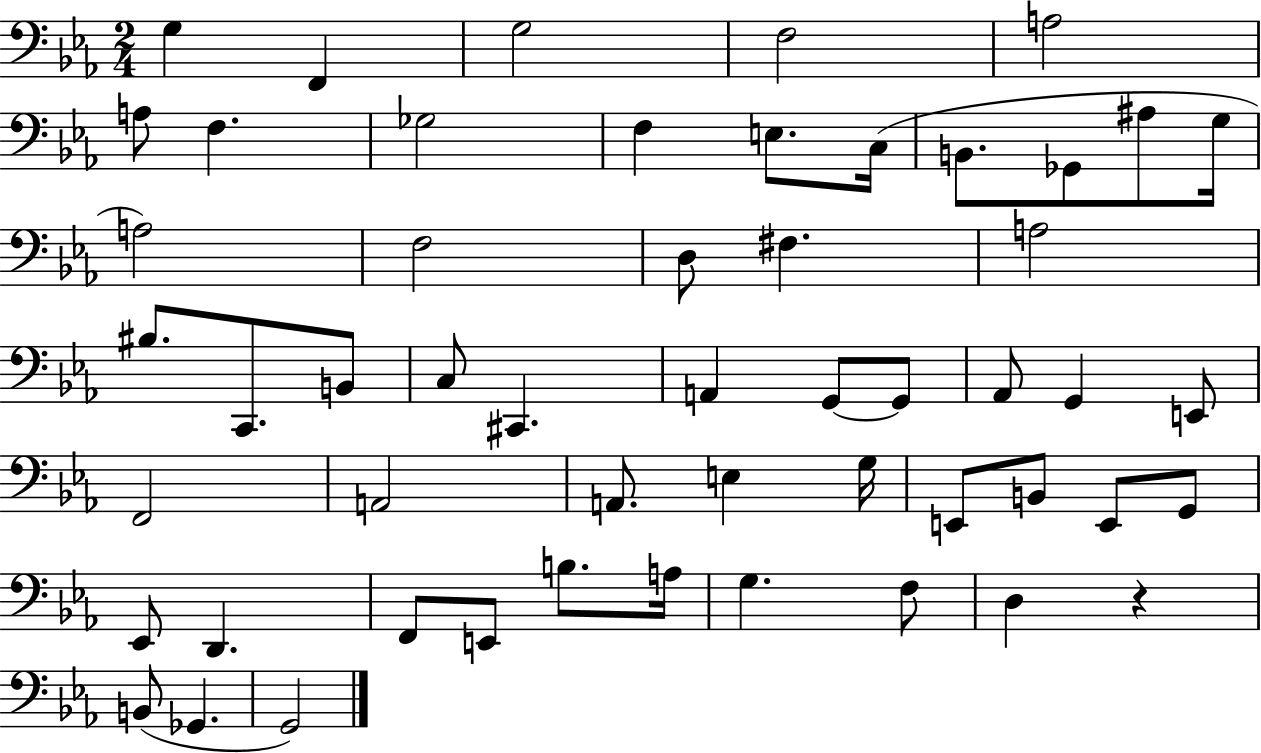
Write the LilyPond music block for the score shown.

{
  \clef bass
  \numericTimeSignature
  \time 2/4
  \key ees \major
  g4 f,4 | g2 | f2 | a2 | \break a8 f4. | ges2 | f4 e8. c16( | b,8. ges,8 ais8 g16 | \break a2) | f2 | d8 fis4. | a2 | \break bis8. c,8. b,8 | c8 cis,4. | a,4 g,8~ g,8 | aes,8 g,4 e,8 | \break f,2 | a,2 | a,8. e4 g16 | e,8 b,8 e,8 g,8 | \break ees,8 d,4. | f,8 e,8 b8. a16 | g4. f8 | d4 r4 | \break b,8( ges,4. | g,2) | \bar "|."
}